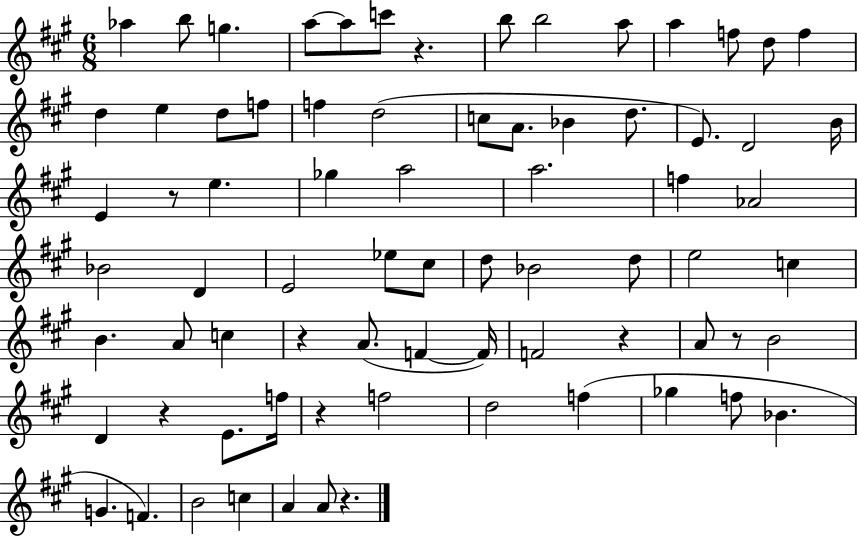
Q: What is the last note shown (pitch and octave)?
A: A4